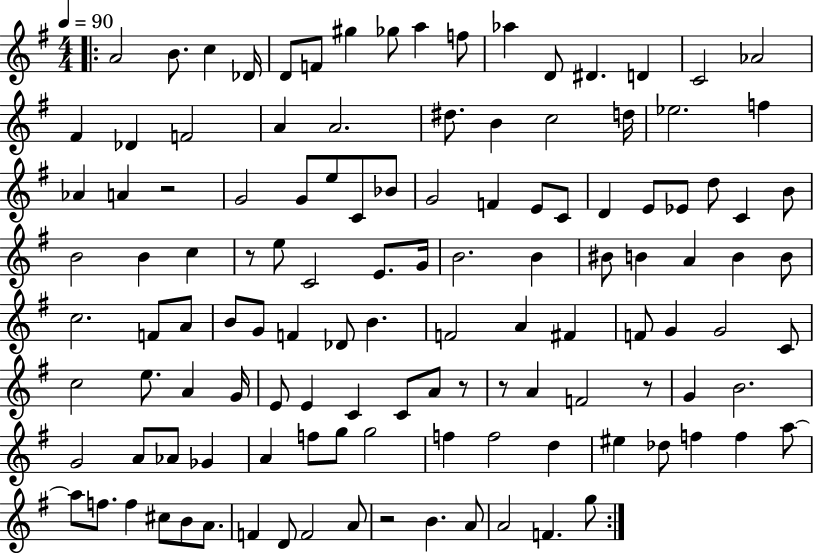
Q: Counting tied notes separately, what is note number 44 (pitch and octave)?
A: B4